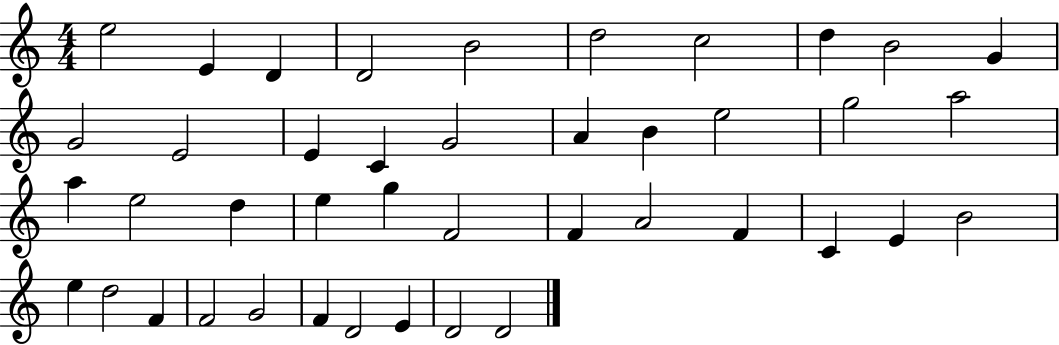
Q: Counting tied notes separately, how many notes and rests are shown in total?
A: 42